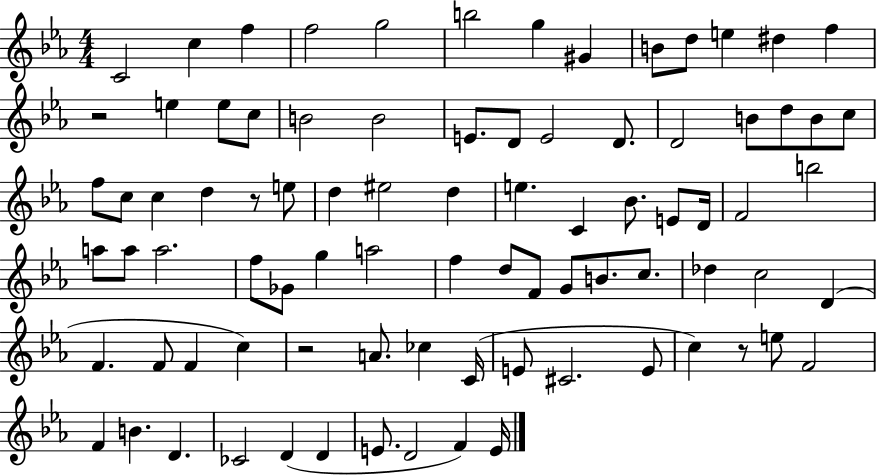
{
  \clef treble
  \numericTimeSignature
  \time 4/4
  \key ees \major
  c'2 c''4 f''4 | f''2 g''2 | b''2 g''4 gis'4 | b'8 d''8 e''4 dis''4 f''4 | \break r2 e''4 e''8 c''8 | b'2 b'2 | e'8. d'8 e'2 d'8. | d'2 b'8 d''8 b'8 c''8 | \break f''8 c''8 c''4 d''4 r8 e''8 | d''4 eis''2 d''4 | e''4. c'4 bes'8. e'8 d'16 | f'2 b''2 | \break a''8 a''8 a''2. | f''8 ges'8 g''4 a''2 | f''4 d''8 f'8 g'8 b'8. c''8. | des''4 c''2 d'4( | \break f'4. f'8 f'4 c''4) | r2 a'8. ces''4 c'16( | e'8 cis'2. e'8 | c''4) r8 e''8 f'2 | \break f'4 b'4. d'4. | ces'2 d'4( d'4 | e'8. d'2 f'4) e'16 | \bar "|."
}